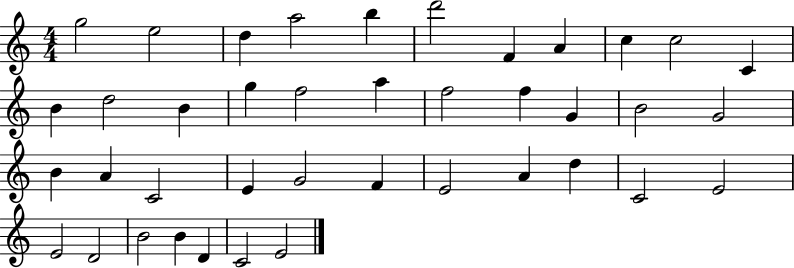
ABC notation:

X:1
T:
M:4/4
L:1/8
K:C
g4 e4 | d2 a4 b2 | d'4 F2 A2 | c2 c4 C2 |
B2 d4 B2 | g2 f4 a2 | f4 f2 G2 | B4 G4 |
B2 A2 C4 | E2 G4 F2 | E4 A2 d2 | C4 E4 |
E4 D4 | B4 B2 D2 | C4 E4 |]